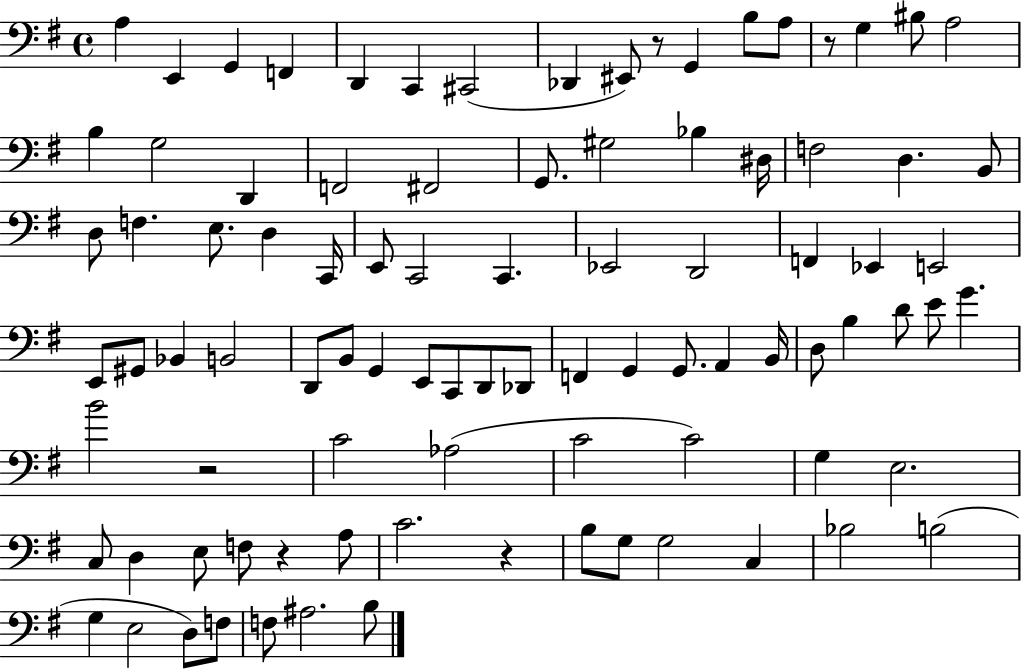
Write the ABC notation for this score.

X:1
T:
M:C
L:1/8
K:G clef=bass
A,2 E,,2 G,,2 =F,,2 | D,,2 C,,2 (^C,,4 | _D,,2 ^E,,) z G,,2 B, A, | z G,2 ^B, A,4 |
B,2 G,4 D,,2 | =F,,4 ^F,,4 | G,,3/2 ^G,4 _B,2 ^D,/2 | =F,4 D,3 B,, |
D, =F,3 E,3/2 D,2 C,,/2 | E,, C,,4 C,,3 | _E,,4 D,,4 | =F,,2 _E,,2 =E,,4 |
E,, ^G,, _B,,2 =B,,4 | D,, B,, G,,2 E,, C,, D,, _D,, | =F,,2 G,,2 G,,3/2 A,,2 B,,/2 | D, B,2 D E G3 |
B4 z4 | C4 (_A,4 | C4 C4) | G,2 E,6 |
C, D,2 E, =F, z2 A, | C6 z2 | B, G, G,4 C,2 | _B,4 (=B,4 |
G,2 E,4 D,) =F, | =F, ^A,6 B, |]